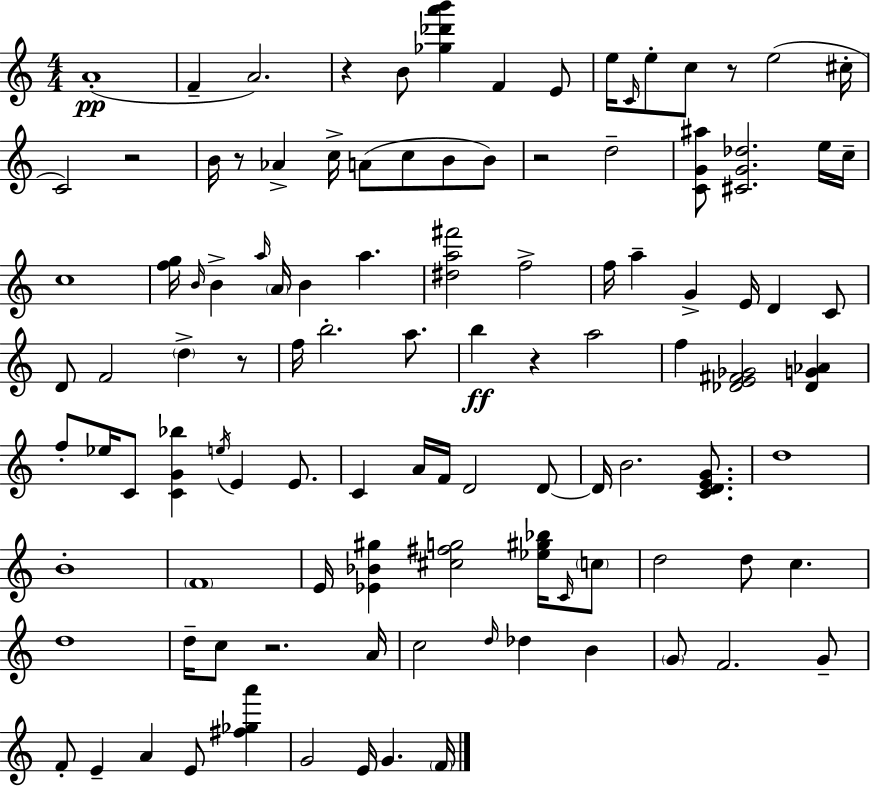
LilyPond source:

{
  \clef treble
  \numericTimeSignature
  \time 4/4
  \key a \minor
  a'1-.(\pp | f'4-- a'2.) | r4 b'8 <ges'' des''' a''' b'''>4 f'4 e'8 | e''16 \grace { c'16 } e''8-. c''8 r8 e''2( cis''16-. | \break c'2) r2 | b'16 r8 aes'4-> c''16-> a'8( c''8 b'8 b'8) | r2 d''2-- | <c' g' ais''>8 <cis' g' des''>2. e''16 c''16-- | \break c''1 | <f'' g''>16 \grace { b'16 } b'4-> \grace { a''16 } \parenthesize a'16 b'4 a''4. | <dis'' a'' fis'''>2 f''2-> | f''16 a''4-- g'4-> e'16 d'4 c'8 | \break d'8 f'2 \parenthesize d''4-> r8 | f''16 b''2.-. a''8. | b''4\ff r4 a''2 | f''4 <des' e' fis' ges'>2 <des' g' aes'>4 | \break f''8-. ees''16 c'8 <c' g' bes''>4 \acciaccatura { e''16 } e'4 e'8. | c'4 a'16 f'16 d'2 d'8~ | d'16 b'2. <c' d' e' g'>8. | d''1 | \break b'1-. | \parenthesize f'1 | e'16 <ees' bes' gis''>4 <cis'' fis'' g''>2 <ees'' gis'' bes''>16 \grace { c'16 } \parenthesize c''8 | d''2 d''8 c''4. | \break d''1 | d''16-- c''8 r2. a'16 | c''2 \grace { d''16 } des''4 b'4 | \parenthesize g'8 f'2. g'8-- | \break f'8-. e'4-- a'4 e'8 <fis'' ges'' a'''>4 | g'2 e'16 g'4. \parenthesize f'16 | \bar "|."
}